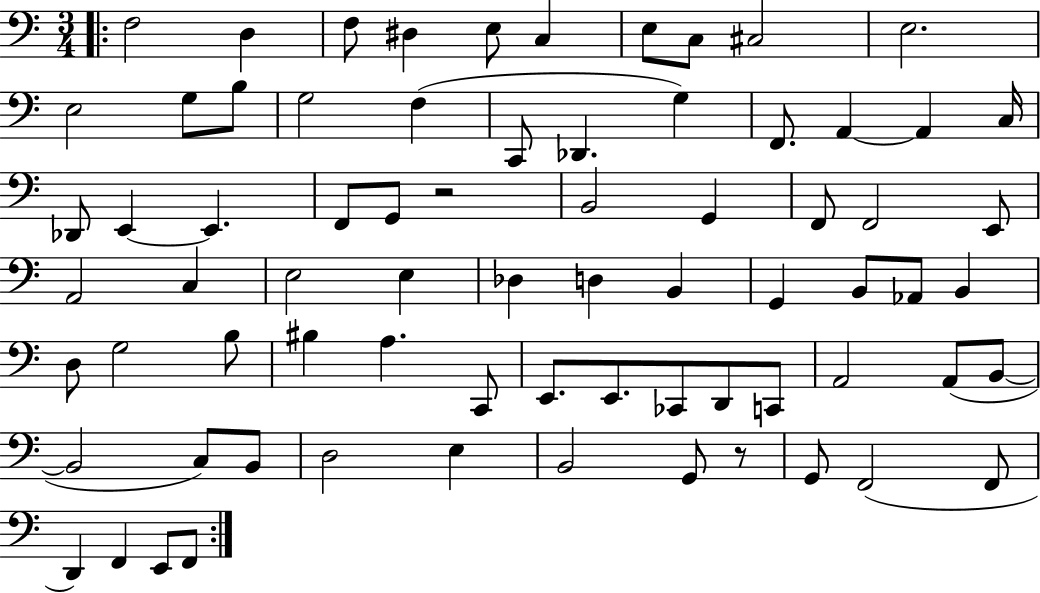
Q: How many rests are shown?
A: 2